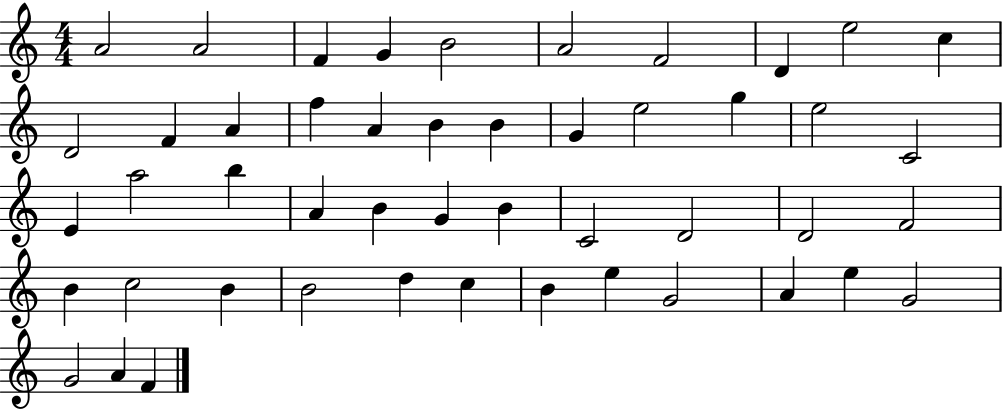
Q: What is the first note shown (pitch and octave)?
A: A4